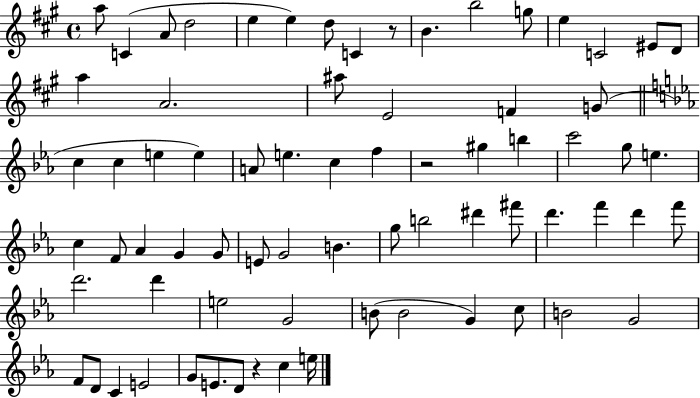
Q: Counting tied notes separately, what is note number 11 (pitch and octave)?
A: G5